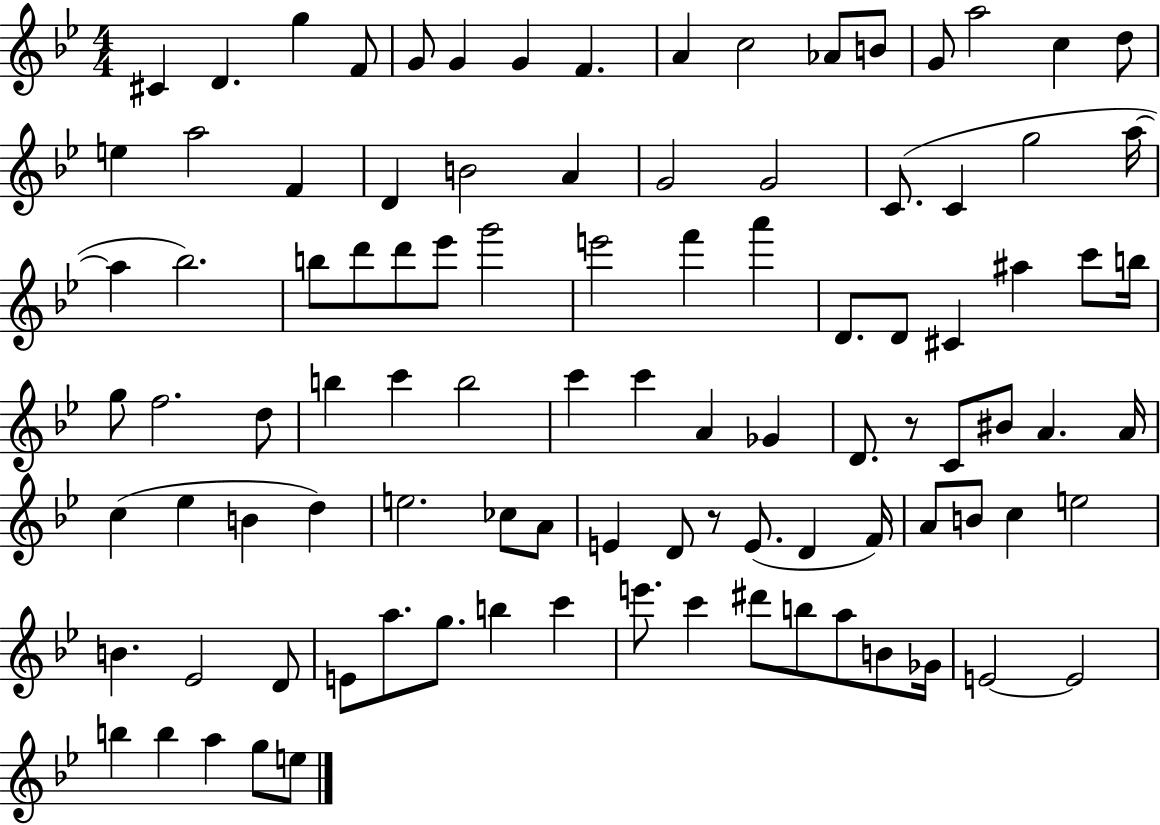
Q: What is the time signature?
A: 4/4